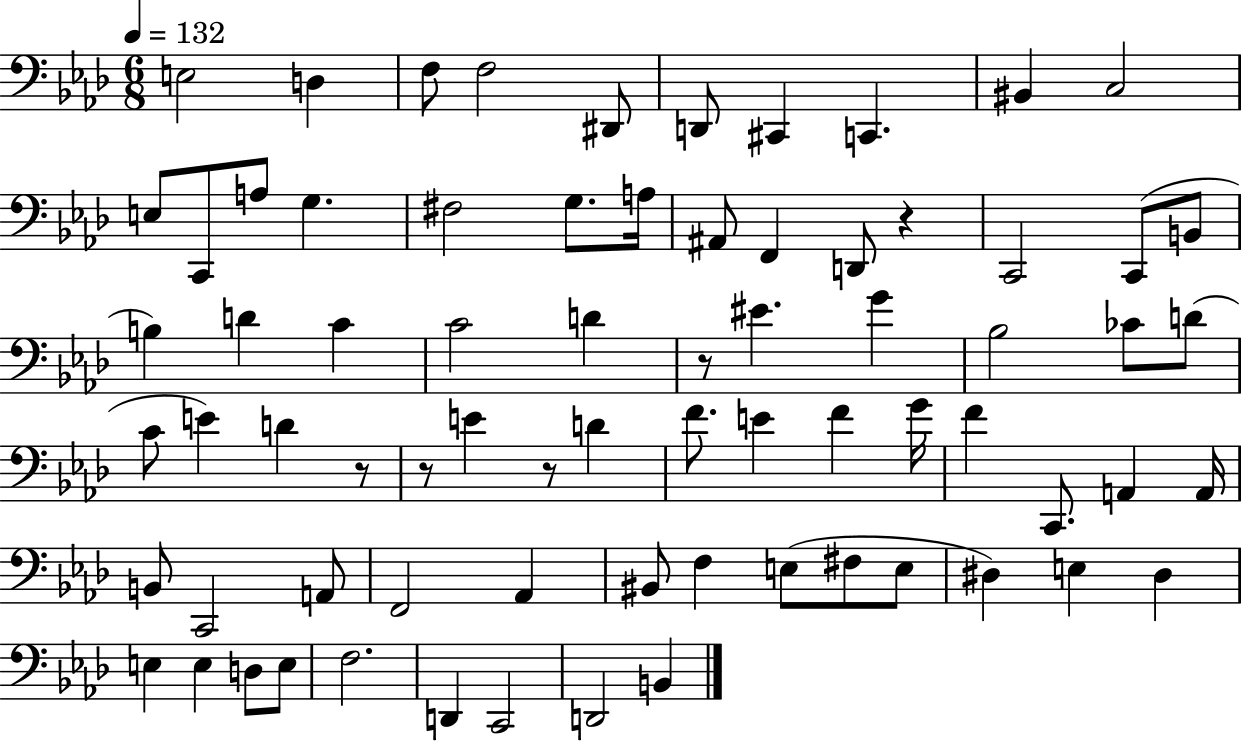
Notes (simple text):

E3/h D3/q F3/e F3/h D#2/e D2/e C#2/q C2/q. B#2/q C3/h E3/e C2/e A3/e G3/q. F#3/h G3/e. A3/s A#2/e F2/q D2/e R/q C2/h C2/e B2/e B3/q D4/q C4/q C4/h D4/q R/e E#4/q. G4/q Bb3/h Cb4/e D4/e C4/e E4/q D4/q R/e R/e E4/q R/e D4/q F4/e. E4/q F4/q G4/s F4/q C2/e. A2/q A2/s B2/e C2/h A2/e F2/h Ab2/q B#2/e F3/q E3/e F#3/e E3/e D#3/q E3/q D#3/q E3/q E3/q D3/e E3/e F3/h. D2/q C2/h D2/h B2/q